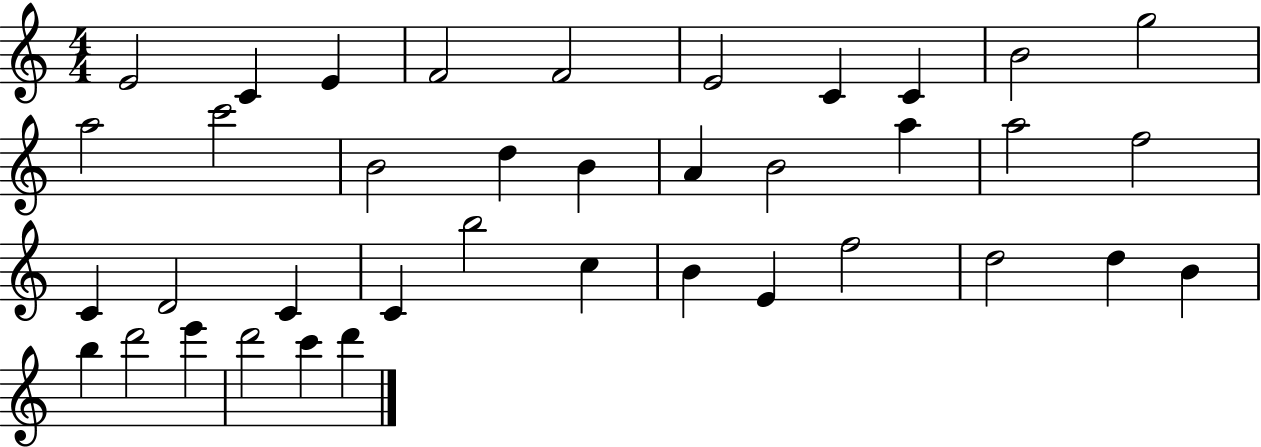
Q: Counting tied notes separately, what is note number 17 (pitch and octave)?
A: B4